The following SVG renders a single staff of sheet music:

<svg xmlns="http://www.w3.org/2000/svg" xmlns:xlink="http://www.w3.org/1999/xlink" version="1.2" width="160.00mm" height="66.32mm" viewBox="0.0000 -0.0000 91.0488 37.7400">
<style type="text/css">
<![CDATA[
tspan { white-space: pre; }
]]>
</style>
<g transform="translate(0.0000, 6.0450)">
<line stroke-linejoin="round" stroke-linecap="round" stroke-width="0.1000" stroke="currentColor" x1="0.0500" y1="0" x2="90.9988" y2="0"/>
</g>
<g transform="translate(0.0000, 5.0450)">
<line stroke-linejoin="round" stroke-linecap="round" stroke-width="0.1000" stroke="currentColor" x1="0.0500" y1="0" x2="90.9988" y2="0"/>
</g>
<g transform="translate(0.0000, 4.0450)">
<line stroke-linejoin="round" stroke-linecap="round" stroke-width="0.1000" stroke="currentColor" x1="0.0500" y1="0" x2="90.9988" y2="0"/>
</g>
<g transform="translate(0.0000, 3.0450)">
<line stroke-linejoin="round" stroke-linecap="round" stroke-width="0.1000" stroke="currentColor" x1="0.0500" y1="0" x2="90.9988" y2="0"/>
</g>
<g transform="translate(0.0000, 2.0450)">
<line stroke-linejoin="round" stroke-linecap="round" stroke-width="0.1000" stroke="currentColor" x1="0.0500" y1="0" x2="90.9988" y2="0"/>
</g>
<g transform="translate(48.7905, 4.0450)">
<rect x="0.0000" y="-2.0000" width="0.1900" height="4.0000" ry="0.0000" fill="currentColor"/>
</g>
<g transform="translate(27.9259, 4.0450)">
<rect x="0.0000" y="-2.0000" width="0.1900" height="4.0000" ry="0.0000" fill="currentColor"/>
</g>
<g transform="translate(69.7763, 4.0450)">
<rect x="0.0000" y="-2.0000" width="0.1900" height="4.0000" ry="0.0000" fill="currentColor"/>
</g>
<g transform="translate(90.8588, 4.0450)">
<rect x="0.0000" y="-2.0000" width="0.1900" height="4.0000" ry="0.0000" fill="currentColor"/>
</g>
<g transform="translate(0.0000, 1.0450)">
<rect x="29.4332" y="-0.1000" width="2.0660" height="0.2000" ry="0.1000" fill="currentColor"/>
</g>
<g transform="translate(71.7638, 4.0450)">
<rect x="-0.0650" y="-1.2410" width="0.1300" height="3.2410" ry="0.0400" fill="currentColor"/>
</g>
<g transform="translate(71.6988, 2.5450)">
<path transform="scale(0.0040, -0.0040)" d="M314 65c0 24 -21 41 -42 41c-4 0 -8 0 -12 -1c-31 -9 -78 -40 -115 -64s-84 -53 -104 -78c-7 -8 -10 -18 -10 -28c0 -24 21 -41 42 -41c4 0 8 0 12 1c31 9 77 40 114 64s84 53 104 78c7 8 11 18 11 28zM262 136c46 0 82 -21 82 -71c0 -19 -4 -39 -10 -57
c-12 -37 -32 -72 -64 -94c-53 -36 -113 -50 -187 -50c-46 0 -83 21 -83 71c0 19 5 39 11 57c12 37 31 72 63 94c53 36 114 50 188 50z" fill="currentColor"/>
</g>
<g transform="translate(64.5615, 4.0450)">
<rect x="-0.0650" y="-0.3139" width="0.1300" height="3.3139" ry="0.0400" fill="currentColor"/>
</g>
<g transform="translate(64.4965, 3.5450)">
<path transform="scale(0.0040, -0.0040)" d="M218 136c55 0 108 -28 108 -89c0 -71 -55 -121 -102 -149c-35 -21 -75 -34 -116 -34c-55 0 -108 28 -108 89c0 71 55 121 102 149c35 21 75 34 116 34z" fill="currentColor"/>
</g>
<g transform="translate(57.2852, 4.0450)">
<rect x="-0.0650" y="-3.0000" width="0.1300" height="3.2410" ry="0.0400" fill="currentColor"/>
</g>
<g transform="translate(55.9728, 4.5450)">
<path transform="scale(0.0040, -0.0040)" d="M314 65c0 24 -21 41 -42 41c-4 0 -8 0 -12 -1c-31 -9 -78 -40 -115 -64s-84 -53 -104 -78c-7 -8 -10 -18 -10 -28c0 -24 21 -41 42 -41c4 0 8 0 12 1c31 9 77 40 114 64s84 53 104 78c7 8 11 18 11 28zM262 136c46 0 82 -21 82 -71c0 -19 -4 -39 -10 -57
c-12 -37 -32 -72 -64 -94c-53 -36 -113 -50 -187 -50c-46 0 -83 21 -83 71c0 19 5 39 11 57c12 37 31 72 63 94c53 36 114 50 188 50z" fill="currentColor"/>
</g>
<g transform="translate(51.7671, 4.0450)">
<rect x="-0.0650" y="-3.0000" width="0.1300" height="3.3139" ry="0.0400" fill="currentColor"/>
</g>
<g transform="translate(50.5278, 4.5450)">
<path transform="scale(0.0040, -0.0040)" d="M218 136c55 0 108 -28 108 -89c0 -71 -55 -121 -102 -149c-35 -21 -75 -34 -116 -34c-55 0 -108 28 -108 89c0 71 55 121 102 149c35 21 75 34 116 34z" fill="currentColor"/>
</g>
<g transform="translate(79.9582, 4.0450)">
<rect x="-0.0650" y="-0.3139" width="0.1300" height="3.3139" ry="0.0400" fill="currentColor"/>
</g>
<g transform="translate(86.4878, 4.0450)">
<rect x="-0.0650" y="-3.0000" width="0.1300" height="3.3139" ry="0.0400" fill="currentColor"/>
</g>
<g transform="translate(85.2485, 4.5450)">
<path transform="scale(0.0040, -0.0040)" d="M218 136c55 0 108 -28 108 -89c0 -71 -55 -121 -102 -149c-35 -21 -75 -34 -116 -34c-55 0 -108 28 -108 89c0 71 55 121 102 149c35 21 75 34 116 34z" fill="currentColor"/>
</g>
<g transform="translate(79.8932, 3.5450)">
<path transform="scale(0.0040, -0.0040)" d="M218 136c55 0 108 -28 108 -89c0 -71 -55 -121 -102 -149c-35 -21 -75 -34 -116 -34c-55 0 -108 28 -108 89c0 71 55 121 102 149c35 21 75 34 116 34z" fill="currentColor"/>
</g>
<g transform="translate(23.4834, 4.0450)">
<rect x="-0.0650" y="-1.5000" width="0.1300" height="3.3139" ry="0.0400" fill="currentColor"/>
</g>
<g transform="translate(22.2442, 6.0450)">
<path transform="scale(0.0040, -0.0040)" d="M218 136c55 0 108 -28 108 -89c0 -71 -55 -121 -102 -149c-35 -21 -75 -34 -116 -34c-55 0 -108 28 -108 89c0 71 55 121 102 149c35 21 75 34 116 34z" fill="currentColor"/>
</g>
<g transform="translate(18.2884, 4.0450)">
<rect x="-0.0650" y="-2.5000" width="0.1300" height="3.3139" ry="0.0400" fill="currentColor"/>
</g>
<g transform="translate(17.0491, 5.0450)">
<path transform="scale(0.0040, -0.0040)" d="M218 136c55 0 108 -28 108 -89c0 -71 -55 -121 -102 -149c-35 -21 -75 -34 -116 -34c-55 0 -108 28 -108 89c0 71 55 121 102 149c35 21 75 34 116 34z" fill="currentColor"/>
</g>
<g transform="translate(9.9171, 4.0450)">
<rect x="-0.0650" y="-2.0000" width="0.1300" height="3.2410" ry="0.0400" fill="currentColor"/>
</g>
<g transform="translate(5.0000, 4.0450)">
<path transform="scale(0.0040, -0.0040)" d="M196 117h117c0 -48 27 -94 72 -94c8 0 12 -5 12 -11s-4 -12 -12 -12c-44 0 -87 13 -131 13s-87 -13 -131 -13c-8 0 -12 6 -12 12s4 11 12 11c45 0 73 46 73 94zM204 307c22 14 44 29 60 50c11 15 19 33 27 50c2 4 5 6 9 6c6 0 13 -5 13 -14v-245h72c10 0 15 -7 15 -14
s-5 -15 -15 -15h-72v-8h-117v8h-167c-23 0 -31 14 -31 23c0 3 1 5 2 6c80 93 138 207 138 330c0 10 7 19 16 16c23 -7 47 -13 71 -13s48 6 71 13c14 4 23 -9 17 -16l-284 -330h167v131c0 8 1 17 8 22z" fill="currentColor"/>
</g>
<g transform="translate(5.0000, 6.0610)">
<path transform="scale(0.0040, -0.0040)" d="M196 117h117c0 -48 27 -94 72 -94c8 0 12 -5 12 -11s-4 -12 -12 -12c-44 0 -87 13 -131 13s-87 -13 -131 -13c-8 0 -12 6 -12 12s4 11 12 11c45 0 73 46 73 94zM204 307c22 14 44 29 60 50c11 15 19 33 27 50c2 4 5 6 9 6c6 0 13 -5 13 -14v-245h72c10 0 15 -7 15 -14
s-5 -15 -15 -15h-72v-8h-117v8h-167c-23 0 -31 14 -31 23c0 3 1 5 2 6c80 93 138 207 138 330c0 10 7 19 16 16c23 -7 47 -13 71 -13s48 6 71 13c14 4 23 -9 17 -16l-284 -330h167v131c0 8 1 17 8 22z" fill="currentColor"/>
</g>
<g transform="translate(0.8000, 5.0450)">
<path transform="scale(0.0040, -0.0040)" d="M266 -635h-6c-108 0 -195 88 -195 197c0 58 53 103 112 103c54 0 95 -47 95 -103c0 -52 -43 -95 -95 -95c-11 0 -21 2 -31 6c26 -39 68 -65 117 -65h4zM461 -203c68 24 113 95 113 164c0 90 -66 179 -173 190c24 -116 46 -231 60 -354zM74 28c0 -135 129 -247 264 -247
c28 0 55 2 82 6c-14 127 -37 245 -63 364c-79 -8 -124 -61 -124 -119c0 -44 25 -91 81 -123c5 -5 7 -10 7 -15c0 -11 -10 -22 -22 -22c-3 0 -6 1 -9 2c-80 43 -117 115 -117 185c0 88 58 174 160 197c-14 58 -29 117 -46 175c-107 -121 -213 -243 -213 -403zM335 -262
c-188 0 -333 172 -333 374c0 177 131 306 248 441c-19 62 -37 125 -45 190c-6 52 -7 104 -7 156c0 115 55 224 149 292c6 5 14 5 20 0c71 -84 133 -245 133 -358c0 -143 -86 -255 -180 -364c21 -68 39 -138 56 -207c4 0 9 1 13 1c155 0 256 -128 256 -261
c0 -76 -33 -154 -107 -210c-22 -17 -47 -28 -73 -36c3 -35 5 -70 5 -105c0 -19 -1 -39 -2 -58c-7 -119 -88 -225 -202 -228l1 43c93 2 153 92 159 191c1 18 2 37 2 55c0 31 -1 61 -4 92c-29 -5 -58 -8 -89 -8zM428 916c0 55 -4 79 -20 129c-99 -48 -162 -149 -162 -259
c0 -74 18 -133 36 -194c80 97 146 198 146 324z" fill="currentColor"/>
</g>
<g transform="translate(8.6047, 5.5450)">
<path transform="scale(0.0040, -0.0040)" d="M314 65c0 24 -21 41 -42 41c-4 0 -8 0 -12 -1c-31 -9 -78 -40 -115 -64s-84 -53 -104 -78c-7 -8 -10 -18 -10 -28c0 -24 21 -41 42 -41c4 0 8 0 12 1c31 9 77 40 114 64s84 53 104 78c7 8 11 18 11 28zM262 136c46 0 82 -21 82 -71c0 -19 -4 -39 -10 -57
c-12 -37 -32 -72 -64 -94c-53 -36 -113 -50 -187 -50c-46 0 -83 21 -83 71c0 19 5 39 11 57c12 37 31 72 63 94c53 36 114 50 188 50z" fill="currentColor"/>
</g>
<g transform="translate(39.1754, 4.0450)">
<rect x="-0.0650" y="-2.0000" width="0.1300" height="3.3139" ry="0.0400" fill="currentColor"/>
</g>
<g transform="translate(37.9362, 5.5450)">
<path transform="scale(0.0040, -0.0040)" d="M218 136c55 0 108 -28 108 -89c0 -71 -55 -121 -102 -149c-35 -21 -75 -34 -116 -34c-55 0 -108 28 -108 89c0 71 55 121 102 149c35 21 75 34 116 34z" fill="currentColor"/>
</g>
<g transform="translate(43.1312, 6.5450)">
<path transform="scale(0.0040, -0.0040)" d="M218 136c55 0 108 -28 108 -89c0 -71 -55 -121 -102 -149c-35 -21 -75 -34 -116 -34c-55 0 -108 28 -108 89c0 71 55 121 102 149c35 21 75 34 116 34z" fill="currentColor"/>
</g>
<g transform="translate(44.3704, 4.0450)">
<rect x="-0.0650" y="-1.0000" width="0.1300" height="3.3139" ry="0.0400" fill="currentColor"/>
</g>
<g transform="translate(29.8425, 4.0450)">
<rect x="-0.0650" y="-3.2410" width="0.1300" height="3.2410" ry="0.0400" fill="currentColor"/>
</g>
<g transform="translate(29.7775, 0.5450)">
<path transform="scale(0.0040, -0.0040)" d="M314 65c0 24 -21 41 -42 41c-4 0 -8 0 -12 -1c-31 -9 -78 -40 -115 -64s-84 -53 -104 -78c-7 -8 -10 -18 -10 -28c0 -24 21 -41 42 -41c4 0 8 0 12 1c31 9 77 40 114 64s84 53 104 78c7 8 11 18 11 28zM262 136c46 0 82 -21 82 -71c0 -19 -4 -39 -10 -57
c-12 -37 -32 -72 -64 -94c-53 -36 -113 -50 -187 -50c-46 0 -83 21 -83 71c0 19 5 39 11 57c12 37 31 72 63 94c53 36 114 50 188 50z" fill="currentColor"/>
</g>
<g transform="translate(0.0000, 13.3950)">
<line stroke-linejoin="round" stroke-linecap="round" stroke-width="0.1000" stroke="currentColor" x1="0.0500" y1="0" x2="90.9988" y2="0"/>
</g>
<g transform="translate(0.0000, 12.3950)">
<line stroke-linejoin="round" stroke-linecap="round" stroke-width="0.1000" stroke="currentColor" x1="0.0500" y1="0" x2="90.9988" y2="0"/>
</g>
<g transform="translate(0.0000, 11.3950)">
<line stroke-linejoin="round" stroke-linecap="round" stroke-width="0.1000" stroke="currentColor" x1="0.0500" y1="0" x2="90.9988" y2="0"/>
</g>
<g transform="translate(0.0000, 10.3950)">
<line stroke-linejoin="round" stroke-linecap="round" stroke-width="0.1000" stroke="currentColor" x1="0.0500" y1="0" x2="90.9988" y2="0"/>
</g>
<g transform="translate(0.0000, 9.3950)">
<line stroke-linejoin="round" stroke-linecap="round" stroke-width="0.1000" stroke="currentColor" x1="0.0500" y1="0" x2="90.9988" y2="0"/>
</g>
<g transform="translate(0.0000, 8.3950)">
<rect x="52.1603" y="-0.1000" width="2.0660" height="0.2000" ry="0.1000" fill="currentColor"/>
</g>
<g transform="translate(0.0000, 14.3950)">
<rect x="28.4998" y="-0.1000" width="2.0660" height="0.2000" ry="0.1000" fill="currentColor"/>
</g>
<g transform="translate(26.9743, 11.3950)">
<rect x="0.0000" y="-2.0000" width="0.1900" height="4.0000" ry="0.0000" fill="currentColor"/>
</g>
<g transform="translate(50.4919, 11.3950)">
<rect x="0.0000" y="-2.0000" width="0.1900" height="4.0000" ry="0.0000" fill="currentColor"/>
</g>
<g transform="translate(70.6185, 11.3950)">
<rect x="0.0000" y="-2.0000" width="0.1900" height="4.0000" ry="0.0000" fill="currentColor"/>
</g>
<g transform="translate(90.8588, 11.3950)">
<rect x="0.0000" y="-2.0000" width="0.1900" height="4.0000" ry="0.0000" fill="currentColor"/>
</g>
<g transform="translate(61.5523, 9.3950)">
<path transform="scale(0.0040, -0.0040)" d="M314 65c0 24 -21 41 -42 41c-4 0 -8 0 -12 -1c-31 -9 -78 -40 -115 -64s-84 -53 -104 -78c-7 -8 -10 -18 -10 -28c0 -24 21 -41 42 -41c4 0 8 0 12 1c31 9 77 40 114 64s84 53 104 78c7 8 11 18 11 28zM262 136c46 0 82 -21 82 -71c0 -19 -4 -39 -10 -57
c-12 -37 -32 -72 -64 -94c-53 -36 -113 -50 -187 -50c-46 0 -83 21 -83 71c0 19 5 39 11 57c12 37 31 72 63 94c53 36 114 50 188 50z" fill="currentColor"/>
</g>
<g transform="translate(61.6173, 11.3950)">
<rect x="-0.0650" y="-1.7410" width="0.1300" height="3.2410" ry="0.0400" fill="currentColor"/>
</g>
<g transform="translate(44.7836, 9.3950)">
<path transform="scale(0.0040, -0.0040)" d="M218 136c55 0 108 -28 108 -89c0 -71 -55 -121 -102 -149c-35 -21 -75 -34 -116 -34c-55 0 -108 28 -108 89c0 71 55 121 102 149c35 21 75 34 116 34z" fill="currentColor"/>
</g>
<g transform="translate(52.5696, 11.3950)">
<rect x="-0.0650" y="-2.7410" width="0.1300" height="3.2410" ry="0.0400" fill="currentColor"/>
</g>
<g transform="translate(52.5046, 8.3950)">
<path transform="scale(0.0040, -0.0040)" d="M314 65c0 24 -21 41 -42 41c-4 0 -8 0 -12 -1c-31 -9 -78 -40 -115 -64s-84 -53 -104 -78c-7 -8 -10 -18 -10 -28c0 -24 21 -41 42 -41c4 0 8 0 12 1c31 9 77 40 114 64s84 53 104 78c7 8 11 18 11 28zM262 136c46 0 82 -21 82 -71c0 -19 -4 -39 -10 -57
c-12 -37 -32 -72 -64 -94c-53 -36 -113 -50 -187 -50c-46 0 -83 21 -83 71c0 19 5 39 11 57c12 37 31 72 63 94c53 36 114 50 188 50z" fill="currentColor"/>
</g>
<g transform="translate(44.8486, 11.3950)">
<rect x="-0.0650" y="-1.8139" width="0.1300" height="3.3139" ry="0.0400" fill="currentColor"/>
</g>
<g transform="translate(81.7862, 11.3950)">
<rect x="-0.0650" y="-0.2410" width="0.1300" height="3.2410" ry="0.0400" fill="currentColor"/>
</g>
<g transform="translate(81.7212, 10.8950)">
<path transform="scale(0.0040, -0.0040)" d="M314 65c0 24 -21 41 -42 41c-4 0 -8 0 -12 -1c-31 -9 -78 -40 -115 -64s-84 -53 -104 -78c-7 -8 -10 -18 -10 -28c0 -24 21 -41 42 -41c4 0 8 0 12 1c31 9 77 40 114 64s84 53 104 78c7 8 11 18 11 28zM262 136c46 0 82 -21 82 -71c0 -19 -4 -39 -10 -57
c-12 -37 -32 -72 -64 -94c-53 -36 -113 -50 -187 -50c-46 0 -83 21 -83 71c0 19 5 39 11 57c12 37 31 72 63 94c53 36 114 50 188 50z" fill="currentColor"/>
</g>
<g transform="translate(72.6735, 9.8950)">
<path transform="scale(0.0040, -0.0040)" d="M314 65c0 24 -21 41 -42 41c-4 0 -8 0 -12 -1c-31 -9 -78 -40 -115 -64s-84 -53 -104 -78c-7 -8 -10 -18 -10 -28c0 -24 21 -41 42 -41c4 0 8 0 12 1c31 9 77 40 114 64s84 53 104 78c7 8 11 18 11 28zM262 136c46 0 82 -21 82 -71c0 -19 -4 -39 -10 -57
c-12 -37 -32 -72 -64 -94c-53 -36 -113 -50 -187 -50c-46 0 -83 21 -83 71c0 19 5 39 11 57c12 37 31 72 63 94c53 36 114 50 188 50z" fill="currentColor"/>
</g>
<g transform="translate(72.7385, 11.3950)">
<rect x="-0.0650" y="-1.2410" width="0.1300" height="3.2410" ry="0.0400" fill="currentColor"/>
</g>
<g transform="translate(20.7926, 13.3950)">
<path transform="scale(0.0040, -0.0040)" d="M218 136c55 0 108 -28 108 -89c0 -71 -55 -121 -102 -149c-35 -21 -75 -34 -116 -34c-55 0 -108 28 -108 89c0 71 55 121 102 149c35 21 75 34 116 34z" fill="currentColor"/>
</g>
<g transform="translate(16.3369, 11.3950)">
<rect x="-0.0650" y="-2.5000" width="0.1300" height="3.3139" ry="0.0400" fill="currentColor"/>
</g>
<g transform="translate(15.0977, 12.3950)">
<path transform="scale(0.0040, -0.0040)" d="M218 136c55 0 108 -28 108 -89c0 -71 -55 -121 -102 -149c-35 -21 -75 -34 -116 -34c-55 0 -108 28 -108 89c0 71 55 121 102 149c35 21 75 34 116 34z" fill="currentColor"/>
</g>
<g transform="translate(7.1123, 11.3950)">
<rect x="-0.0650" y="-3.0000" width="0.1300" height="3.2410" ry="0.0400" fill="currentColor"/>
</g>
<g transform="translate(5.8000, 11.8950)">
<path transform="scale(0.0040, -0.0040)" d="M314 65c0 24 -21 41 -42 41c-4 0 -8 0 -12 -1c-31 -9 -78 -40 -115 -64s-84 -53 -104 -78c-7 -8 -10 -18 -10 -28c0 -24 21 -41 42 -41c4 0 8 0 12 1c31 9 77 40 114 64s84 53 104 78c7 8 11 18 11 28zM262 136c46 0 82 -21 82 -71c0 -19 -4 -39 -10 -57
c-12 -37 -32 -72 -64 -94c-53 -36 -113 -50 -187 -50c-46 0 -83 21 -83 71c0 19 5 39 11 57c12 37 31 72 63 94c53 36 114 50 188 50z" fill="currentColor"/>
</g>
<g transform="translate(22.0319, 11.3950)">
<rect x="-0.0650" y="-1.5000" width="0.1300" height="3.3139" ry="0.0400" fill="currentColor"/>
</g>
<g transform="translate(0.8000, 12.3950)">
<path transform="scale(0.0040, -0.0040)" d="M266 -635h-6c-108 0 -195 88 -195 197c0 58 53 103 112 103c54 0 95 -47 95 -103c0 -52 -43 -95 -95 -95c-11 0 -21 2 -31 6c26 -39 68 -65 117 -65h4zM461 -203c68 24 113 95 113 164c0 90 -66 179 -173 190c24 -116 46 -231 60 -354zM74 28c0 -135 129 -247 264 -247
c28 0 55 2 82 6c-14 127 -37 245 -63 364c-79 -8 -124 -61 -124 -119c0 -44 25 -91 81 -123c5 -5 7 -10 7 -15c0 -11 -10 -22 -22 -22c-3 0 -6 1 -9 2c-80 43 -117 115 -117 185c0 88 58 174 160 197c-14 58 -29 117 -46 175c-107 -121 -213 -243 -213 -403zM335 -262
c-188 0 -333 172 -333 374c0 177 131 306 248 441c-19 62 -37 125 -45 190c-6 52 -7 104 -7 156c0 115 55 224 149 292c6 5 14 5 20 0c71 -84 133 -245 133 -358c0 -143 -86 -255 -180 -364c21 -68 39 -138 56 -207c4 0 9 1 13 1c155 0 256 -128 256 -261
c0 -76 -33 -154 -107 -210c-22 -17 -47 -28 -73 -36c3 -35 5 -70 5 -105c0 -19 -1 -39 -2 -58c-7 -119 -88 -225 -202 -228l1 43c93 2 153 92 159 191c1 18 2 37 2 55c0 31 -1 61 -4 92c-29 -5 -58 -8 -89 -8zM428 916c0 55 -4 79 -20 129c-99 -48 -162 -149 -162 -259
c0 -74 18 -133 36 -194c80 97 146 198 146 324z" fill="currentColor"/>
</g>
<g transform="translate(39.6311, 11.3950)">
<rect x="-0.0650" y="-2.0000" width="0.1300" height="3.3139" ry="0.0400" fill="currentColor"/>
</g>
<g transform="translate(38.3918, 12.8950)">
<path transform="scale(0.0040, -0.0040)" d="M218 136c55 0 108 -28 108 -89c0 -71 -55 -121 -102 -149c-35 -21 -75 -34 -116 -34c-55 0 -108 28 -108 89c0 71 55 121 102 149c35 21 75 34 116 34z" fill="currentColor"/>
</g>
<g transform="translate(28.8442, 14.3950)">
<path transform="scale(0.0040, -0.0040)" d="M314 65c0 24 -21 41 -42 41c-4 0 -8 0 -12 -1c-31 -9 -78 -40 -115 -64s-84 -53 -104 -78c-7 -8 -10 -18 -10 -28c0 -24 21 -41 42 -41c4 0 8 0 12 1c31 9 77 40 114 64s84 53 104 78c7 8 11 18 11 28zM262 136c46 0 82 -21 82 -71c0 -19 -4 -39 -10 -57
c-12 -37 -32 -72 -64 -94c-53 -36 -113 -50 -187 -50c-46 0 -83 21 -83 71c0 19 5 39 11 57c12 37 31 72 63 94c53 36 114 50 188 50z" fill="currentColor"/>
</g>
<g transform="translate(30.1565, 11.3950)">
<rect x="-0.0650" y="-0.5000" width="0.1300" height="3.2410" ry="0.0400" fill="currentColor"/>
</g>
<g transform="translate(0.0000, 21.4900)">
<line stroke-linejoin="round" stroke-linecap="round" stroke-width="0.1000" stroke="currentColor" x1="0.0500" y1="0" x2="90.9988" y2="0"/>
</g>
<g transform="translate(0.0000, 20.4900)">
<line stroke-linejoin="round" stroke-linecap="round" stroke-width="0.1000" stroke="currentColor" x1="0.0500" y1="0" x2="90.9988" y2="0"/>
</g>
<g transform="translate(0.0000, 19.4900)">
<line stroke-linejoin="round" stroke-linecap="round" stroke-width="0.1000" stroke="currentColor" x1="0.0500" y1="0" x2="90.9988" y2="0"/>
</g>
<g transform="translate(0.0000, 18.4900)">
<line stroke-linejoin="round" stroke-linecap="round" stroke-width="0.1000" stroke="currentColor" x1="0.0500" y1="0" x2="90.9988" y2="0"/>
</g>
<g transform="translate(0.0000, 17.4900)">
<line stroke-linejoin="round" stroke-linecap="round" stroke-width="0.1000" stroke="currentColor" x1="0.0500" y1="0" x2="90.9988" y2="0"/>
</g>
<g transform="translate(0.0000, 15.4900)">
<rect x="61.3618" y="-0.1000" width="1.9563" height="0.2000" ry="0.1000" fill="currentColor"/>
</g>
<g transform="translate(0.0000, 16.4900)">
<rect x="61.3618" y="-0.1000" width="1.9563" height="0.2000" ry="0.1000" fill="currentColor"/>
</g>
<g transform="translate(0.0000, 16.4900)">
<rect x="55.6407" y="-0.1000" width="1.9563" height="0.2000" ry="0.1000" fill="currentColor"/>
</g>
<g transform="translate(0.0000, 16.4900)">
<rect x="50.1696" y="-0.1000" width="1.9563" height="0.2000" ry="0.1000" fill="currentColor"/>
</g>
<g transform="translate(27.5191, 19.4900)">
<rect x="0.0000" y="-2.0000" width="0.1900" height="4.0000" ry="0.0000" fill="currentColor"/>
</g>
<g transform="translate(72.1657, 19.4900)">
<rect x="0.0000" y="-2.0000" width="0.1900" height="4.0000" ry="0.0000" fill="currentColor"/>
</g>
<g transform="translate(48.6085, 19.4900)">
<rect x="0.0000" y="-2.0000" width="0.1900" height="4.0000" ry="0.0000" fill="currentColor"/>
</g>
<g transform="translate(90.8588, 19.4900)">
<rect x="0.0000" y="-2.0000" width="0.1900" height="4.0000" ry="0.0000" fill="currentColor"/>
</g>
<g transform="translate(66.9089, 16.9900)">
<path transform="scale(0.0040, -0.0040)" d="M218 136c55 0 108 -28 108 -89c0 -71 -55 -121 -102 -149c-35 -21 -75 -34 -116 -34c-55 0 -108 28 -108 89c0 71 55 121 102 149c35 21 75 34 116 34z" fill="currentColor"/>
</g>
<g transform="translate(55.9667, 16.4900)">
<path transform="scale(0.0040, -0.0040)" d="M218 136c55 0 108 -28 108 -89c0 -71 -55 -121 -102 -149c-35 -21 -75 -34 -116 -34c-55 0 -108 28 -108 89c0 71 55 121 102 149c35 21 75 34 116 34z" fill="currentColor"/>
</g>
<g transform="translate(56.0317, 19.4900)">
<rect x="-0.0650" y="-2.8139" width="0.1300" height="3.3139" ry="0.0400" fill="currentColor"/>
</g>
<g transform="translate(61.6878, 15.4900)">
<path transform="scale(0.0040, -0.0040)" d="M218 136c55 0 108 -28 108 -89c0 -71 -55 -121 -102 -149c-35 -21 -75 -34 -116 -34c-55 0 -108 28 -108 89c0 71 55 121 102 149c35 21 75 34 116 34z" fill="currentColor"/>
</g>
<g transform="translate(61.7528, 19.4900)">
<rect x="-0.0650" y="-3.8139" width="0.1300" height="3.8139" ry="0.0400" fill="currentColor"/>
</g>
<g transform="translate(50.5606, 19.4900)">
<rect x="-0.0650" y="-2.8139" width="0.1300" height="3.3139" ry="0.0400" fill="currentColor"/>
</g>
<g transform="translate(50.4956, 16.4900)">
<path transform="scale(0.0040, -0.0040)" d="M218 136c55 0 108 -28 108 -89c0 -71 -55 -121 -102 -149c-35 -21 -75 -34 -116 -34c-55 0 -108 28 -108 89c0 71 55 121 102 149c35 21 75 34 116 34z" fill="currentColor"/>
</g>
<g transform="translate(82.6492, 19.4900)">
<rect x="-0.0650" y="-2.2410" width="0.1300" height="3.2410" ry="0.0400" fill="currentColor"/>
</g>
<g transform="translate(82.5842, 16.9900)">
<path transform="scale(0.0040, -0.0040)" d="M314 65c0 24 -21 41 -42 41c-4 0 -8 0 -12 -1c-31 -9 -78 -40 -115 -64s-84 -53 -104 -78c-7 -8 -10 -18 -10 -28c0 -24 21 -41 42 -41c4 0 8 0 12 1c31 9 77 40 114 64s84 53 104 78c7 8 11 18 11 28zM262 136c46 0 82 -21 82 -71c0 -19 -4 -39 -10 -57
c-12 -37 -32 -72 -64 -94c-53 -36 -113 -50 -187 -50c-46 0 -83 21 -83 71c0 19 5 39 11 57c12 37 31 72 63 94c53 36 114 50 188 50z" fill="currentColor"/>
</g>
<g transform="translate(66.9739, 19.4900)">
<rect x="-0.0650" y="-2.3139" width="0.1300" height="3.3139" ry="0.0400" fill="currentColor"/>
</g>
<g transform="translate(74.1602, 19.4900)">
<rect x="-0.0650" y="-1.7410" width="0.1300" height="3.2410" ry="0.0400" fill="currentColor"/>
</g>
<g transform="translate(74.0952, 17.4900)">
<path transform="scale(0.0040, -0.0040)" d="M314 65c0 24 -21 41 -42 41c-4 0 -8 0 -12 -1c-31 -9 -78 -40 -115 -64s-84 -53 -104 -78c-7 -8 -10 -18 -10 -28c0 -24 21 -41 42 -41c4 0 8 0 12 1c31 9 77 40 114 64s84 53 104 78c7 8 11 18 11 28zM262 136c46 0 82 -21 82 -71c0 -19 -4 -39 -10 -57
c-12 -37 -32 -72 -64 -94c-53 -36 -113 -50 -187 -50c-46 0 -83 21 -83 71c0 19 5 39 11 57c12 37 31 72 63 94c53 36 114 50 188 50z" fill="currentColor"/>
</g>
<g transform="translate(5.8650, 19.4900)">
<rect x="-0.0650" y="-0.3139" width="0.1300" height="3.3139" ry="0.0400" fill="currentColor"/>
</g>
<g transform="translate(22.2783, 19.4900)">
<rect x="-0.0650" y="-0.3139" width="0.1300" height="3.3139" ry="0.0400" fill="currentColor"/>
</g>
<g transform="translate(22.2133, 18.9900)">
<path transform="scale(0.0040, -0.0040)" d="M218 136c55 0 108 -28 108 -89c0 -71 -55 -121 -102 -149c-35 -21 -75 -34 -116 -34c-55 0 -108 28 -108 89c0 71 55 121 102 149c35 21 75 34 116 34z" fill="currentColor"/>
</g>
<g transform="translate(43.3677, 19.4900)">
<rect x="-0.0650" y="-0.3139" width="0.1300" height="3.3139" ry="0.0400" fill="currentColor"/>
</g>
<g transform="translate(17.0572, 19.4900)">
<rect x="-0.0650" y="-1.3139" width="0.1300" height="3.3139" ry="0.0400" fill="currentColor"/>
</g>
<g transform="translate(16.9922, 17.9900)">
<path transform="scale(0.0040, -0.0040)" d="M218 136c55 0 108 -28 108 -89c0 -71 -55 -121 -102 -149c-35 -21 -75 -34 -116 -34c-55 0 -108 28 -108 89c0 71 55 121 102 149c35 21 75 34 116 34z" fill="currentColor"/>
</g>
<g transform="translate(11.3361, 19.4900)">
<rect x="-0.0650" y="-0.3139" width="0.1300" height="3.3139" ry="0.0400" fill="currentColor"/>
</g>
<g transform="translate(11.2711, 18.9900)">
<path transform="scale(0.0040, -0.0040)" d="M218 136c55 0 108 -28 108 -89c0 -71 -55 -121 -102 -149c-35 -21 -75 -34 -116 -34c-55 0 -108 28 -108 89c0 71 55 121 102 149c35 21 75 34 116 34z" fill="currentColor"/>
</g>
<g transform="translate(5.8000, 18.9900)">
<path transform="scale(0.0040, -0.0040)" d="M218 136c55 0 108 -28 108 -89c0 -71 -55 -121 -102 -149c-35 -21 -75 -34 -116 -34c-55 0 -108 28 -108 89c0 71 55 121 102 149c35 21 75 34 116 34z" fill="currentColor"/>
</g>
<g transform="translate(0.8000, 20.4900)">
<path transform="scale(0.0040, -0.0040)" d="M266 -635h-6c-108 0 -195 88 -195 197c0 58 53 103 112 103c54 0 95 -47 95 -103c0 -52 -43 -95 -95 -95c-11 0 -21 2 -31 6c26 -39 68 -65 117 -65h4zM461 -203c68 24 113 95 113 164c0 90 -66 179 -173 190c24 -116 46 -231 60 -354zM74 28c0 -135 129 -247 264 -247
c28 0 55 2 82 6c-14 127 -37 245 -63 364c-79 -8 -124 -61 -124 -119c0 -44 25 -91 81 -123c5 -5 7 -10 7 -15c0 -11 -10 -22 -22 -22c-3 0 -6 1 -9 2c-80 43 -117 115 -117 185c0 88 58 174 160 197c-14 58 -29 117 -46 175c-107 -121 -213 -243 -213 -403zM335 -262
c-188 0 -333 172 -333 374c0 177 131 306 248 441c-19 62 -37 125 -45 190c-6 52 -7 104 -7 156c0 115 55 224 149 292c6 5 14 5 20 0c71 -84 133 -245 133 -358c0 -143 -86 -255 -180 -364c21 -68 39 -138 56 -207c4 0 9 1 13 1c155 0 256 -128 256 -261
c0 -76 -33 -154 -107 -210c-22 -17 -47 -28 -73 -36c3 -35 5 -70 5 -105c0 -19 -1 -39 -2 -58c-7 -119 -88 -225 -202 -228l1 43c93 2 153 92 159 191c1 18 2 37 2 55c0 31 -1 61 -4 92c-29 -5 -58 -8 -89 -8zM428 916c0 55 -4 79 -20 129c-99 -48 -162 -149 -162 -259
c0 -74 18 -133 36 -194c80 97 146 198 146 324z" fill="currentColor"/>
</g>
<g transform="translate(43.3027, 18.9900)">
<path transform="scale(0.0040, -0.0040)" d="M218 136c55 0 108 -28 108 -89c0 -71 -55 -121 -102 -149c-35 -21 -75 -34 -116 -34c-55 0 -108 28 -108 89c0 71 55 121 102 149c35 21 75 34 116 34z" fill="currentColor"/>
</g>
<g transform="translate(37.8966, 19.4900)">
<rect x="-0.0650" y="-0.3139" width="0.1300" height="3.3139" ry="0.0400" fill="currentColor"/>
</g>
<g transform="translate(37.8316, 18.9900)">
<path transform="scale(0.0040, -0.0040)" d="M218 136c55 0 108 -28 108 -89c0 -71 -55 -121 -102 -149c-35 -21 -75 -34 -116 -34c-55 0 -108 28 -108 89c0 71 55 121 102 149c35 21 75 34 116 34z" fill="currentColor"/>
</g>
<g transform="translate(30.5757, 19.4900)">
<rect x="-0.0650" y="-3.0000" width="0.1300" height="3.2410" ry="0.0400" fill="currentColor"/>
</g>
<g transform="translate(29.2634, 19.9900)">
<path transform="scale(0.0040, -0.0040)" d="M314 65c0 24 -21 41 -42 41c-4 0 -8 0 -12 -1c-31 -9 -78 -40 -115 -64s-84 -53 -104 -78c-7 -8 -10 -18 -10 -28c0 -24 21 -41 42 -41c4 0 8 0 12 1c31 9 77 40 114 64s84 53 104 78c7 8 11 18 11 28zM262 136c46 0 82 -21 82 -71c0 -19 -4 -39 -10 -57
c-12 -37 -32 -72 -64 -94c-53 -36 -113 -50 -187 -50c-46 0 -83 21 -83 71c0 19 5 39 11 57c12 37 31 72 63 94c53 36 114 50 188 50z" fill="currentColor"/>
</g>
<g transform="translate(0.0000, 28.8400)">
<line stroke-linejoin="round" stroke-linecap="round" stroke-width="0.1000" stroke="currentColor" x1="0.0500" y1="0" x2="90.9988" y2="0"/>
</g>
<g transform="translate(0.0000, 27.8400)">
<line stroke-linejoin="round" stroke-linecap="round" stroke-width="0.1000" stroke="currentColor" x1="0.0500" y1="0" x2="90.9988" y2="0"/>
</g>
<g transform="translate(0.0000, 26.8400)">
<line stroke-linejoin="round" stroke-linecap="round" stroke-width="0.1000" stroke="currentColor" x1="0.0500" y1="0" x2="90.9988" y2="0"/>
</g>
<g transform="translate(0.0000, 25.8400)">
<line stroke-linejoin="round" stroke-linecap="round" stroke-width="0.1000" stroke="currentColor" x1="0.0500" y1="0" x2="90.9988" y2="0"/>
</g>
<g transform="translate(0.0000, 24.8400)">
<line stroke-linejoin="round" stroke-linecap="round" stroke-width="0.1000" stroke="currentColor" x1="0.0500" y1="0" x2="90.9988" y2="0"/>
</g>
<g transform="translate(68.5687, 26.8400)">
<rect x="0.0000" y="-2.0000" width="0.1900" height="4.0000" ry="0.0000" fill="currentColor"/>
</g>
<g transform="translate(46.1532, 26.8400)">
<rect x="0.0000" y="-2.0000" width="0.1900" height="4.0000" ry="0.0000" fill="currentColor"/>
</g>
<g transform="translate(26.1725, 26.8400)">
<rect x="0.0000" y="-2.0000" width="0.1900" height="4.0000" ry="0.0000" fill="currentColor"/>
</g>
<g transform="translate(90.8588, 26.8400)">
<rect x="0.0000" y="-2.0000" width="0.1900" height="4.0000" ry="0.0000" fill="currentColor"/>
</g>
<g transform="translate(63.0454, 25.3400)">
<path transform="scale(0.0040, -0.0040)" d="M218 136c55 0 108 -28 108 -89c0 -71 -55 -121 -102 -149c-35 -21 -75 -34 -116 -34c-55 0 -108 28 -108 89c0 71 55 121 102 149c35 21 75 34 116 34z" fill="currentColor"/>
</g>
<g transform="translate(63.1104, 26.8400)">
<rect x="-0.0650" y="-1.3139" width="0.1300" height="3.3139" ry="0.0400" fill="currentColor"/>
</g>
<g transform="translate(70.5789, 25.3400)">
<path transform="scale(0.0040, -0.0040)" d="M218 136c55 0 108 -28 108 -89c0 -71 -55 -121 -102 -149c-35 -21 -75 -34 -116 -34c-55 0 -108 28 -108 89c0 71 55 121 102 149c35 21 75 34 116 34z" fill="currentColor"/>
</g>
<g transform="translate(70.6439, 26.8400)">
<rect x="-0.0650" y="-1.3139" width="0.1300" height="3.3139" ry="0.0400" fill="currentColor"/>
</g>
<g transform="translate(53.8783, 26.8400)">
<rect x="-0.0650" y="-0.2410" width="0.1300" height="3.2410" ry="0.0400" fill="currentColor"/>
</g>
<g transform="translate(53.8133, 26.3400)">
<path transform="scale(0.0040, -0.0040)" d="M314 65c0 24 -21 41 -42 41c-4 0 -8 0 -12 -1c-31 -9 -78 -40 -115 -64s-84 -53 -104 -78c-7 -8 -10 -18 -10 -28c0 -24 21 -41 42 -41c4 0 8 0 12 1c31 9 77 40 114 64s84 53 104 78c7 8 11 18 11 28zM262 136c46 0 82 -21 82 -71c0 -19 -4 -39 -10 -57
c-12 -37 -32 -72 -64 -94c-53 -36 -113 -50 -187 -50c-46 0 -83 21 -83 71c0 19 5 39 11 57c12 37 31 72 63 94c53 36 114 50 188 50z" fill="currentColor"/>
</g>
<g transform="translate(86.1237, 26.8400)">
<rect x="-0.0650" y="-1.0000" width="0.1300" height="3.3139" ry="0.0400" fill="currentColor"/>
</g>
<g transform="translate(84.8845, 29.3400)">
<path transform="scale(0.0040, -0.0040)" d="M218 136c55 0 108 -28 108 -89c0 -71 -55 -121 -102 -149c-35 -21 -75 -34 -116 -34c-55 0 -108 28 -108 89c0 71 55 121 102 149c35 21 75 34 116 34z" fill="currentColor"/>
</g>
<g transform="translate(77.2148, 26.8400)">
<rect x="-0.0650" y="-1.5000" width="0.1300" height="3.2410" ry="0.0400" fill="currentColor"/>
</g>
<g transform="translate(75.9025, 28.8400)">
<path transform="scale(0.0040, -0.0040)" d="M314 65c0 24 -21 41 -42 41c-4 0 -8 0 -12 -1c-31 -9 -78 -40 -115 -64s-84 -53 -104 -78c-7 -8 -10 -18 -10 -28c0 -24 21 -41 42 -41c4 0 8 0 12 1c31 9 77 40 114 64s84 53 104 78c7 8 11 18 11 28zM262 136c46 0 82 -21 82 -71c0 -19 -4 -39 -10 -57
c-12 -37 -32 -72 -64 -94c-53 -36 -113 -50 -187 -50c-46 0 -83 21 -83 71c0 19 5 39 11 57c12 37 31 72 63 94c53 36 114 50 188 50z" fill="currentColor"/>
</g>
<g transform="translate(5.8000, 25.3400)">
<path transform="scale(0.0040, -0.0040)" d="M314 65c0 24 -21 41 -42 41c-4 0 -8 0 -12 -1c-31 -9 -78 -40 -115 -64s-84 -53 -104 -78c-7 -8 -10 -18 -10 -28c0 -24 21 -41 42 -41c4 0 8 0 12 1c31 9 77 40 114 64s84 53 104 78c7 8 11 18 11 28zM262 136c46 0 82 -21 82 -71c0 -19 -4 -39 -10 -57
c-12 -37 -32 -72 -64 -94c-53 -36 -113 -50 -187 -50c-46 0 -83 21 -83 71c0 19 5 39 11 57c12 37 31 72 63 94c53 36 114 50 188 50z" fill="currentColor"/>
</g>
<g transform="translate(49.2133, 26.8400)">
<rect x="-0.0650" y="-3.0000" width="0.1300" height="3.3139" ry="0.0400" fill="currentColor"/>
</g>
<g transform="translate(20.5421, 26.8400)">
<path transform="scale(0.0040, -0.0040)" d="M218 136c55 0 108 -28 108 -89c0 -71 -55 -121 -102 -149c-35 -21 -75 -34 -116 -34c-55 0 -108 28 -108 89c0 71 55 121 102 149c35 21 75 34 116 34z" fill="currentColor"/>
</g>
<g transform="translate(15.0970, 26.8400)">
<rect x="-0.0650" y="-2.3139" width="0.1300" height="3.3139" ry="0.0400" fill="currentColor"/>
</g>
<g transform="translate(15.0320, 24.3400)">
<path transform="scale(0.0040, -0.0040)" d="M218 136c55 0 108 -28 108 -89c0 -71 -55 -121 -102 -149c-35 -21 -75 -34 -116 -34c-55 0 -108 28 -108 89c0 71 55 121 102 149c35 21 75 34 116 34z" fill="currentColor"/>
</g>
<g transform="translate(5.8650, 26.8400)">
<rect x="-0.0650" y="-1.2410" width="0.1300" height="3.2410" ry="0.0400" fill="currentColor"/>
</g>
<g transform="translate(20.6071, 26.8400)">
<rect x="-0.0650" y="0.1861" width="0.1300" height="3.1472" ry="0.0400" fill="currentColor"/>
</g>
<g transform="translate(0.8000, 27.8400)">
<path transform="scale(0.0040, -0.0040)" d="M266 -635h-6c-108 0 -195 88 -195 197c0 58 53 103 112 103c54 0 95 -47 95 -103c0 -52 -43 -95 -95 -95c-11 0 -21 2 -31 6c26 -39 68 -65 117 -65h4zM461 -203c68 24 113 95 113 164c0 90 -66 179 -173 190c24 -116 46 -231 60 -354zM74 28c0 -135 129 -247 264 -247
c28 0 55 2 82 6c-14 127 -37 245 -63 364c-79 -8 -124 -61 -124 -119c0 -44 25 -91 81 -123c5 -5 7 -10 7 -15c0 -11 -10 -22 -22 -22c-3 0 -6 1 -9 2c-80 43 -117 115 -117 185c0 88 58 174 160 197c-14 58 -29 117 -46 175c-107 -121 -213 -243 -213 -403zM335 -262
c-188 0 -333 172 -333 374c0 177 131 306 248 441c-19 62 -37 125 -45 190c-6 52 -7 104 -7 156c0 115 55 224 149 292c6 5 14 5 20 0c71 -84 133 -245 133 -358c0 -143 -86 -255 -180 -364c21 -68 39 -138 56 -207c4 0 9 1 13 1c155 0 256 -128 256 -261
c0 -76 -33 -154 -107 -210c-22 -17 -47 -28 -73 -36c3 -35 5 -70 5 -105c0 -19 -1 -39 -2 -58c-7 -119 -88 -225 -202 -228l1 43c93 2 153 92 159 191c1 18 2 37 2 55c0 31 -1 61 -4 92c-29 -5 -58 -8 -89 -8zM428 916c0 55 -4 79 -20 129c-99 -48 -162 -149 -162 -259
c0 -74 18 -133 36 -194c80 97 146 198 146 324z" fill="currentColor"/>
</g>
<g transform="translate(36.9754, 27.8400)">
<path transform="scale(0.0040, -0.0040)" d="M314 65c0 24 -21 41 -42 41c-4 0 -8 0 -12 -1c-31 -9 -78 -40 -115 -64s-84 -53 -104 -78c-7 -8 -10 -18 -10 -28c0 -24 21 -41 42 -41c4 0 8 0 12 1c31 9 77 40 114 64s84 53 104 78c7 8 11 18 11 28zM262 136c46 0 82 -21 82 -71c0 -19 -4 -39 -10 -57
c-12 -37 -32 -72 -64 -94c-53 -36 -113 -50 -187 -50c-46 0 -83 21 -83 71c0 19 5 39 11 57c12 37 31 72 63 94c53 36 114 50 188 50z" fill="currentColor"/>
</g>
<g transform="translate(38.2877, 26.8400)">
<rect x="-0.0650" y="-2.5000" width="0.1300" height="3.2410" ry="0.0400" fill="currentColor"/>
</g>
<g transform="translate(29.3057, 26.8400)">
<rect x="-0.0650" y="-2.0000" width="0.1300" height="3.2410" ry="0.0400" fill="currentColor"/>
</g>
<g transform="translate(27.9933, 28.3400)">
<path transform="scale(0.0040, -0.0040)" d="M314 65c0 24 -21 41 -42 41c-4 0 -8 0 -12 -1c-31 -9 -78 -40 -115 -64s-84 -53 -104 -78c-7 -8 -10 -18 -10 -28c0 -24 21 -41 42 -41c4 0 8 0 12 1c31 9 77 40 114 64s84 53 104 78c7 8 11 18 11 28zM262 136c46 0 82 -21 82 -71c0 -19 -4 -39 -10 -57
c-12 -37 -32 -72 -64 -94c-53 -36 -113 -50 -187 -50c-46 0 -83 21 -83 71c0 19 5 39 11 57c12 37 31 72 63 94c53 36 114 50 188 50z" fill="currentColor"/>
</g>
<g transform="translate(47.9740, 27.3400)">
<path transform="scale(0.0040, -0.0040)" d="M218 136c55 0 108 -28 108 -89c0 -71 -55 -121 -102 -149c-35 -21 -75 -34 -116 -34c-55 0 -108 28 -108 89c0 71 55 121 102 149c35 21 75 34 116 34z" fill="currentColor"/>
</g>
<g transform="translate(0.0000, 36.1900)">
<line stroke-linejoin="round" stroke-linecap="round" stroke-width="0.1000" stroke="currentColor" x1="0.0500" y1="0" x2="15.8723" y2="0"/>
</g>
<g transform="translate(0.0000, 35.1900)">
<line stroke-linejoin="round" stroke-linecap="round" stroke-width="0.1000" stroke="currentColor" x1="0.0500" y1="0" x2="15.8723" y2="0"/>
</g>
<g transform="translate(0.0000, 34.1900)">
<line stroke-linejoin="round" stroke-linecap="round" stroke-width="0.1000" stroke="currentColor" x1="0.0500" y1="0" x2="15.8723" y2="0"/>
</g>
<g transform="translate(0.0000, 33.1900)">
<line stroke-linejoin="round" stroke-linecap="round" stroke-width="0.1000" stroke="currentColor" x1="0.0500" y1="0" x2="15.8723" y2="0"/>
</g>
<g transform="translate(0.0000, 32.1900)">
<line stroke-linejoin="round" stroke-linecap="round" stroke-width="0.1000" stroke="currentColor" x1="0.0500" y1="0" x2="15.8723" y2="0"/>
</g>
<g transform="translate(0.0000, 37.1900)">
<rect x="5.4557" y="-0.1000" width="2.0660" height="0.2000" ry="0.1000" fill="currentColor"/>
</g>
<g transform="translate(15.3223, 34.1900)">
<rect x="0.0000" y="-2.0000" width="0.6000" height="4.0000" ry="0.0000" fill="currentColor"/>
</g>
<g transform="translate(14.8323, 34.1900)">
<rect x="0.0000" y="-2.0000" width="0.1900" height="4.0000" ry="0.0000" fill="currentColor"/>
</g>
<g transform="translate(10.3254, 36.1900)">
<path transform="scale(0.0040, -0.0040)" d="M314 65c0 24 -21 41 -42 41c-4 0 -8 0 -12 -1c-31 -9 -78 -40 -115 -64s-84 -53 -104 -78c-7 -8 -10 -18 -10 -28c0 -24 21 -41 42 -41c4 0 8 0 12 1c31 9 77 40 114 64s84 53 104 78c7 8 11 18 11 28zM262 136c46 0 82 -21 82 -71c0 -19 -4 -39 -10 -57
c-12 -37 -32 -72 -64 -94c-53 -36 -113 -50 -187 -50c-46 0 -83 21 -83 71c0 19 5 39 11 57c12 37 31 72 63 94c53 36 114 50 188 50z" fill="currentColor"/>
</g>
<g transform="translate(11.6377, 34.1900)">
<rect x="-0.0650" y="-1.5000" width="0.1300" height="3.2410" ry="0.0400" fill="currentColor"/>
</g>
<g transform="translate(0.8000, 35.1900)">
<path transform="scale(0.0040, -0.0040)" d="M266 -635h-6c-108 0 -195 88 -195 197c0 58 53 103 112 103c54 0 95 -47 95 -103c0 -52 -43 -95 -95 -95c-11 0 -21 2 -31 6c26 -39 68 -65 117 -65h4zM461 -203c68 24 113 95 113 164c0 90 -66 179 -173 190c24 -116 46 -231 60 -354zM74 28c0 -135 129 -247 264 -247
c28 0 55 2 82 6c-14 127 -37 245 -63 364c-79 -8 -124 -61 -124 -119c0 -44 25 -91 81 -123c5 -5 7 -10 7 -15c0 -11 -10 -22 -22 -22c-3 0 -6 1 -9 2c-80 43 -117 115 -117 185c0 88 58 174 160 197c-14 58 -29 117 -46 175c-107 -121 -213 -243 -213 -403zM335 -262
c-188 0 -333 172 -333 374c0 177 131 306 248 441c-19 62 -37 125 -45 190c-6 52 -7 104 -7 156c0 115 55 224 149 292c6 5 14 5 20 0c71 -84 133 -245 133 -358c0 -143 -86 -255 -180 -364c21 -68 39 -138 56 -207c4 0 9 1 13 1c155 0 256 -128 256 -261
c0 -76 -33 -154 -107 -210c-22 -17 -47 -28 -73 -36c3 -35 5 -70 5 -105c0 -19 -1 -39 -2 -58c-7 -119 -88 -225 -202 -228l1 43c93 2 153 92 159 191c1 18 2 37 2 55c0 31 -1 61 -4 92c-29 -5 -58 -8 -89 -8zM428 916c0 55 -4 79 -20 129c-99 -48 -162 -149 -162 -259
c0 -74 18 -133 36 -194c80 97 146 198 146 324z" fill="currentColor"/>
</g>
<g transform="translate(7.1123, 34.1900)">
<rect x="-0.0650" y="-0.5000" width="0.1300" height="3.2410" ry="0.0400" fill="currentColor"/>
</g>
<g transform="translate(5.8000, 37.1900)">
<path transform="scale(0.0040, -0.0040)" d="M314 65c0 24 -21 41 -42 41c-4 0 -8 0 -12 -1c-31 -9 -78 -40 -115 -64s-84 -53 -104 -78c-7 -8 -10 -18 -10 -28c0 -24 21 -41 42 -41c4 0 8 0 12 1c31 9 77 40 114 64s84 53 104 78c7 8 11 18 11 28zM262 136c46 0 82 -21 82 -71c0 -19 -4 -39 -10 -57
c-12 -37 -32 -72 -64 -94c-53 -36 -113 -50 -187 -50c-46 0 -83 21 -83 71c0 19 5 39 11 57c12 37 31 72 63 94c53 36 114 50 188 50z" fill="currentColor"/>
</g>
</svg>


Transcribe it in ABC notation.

X:1
T:
M:4/4
L:1/8
K:C
F4 G2 E2 | b4 F2 D2 | A2 A4 c2 | e4 c2 A2 |
A4 G2 E2 | C4 F2 f2 | a4 f4 | e4 c4 |
c2 c2 e2 c2 | A4 c2 c2 | a2 a2 c'2 g2 | f4 g4 |
e4 g2 B2 | F4 G4 | A2 c4 e2 | e2 E4 D2 |
C4 E4 |]